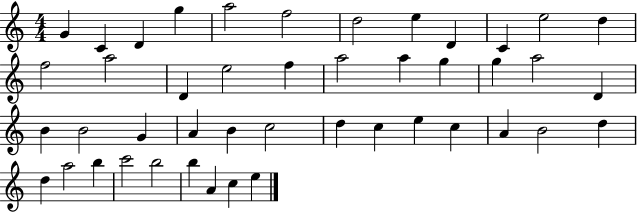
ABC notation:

X:1
T:
M:4/4
L:1/8
K:C
G2 C2 D2 g2 | a4 f4 | d4 e2 D2 | C2 e4 d2 |
f4 a4 | D2 e4 f2 | a4 a2 g2 | g2 a4 D2 |
B2 B4 G2 | A2 B2 c4 | d2 c2 e2 c2 | A2 B4 d2 |
d2 a4 b2 | c'4 b4 | b2 A2 c2 e2 |]